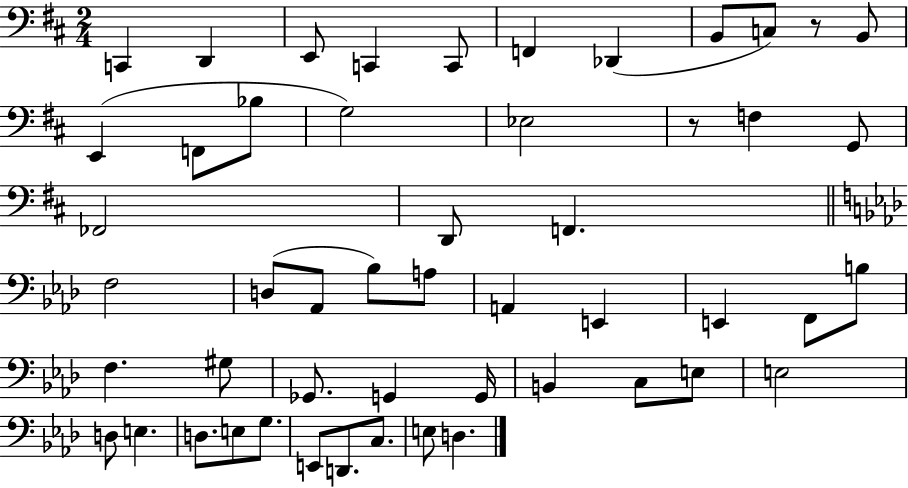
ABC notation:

X:1
T:
M:2/4
L:1/8
K:D clef=bass
=C,,2 D,,2 | E,, =C,,2 =C,, | =F,,2 (_D,,2 | B,, =C,) z B,, |
(E,,2 =F,, _B, | G,4) | _E,4 | z =F,2 G,, |
_F,,4 | D,, =F,,3 ||
K:Fm clef=bass
F,4 | (=D, A,, B,) =A, | =A,,2 =E,,2 | =E,,2 F,, =B, |
F,3 ^G, | _G,,3/2 =G,,2 =G,,/2 | =B,,2 C, =E, | =E,4 |
=D, =E,3 | =D,3/2 =E, G,3/2 | =E,, =D,,3/2 C,3/2 | =E, =D,3 |]